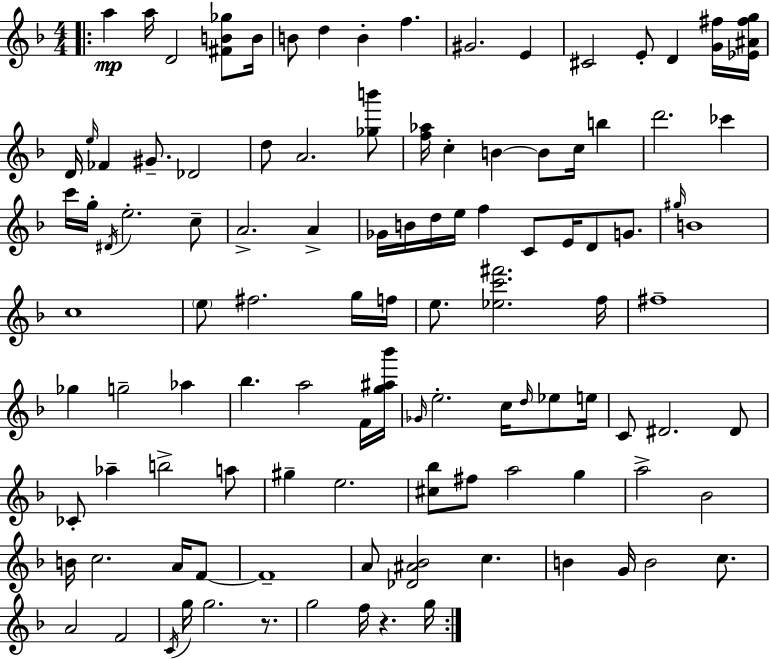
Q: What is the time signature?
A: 4/4